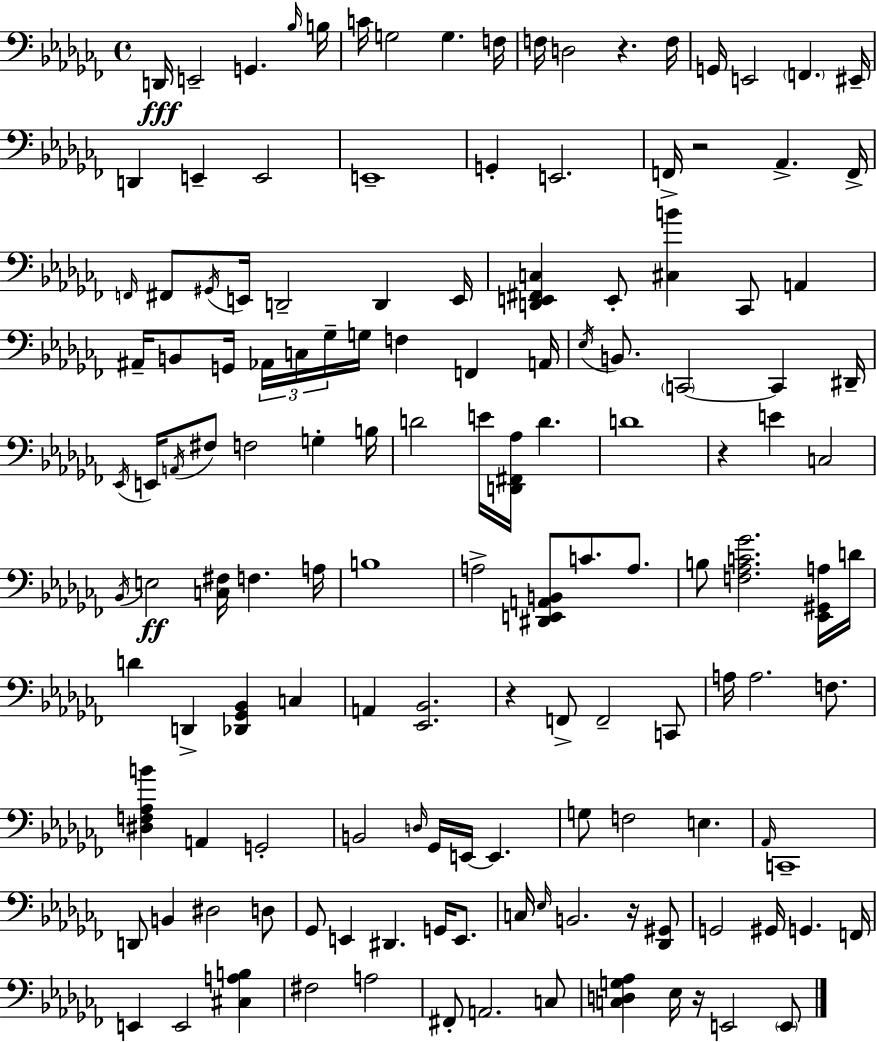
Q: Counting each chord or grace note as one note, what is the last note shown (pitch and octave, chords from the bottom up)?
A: E2